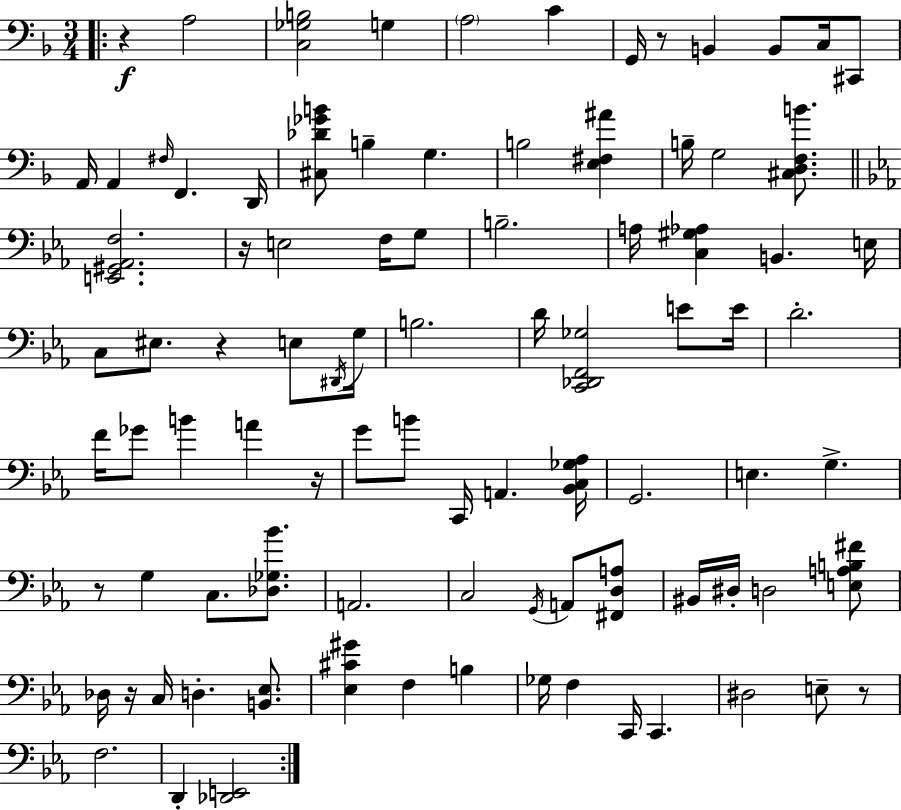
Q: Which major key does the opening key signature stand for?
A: F major